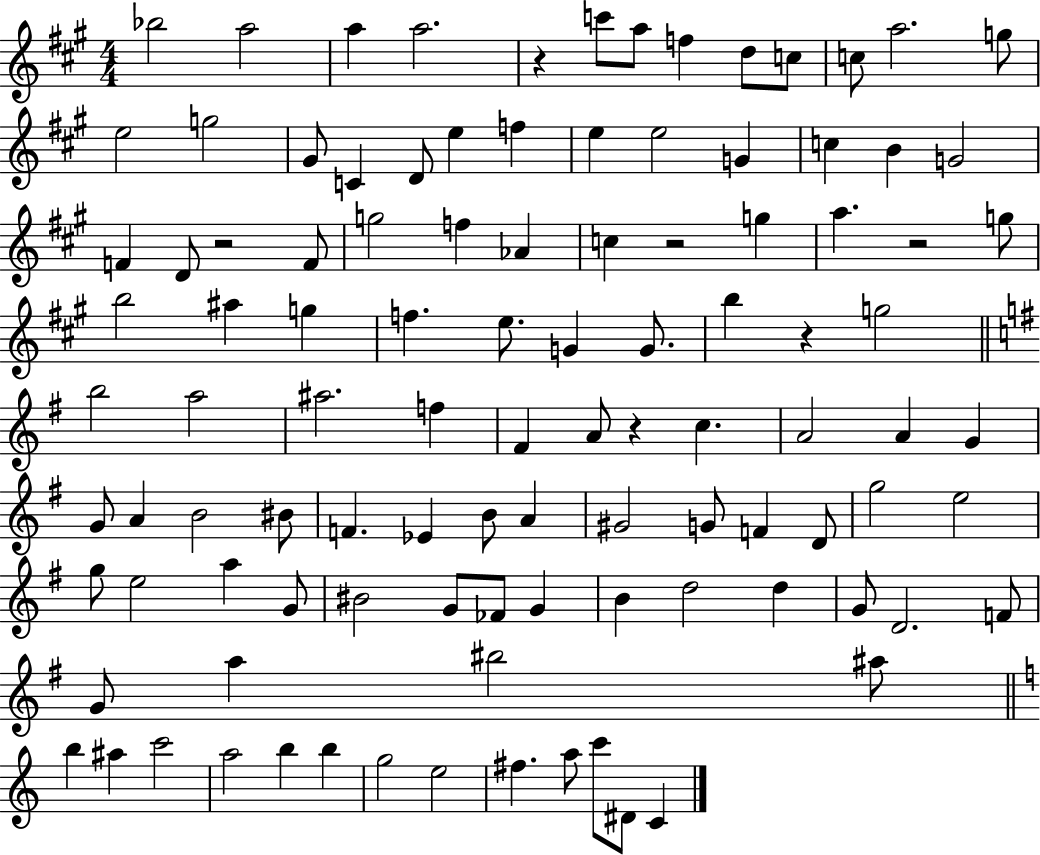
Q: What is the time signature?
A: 4/4